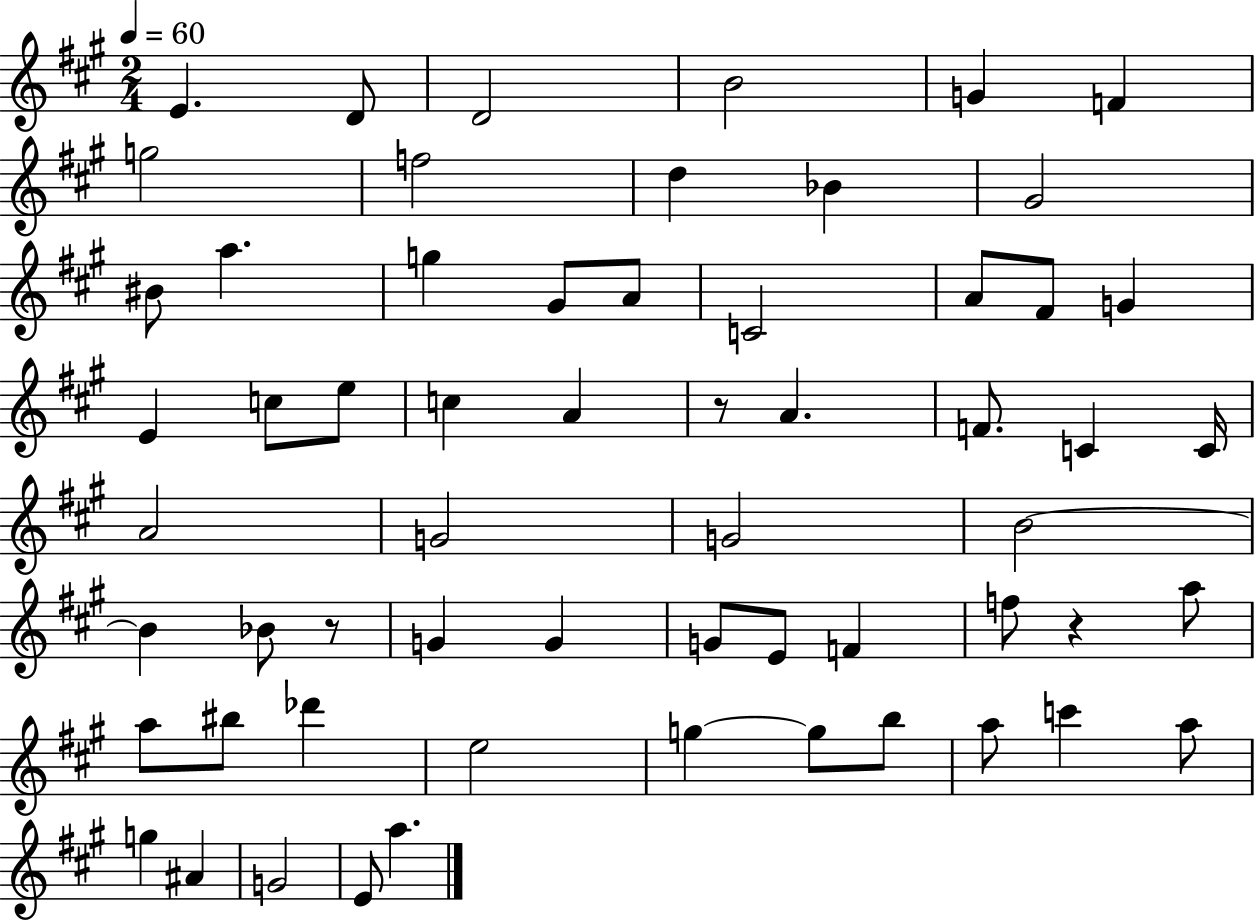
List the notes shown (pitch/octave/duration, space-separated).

E4/q. D4/e D4/h B4/h G4/q F4/q G5/h F5/h D5/q Bb4/q G#4/h B#4/e A5/q. G5/q G#4/e A4/e C4/h A4/e F#4/e G4/q E4/q C5/e E5/e C5/q A4/q R/e A4/q. F4/e. C4/q C4/s A4/h G4/h G4/h B4/h B4/q Bb4/e R/e G4/q G4/q G4/e E4/e F4/q F5/e R/q A5/e A5/e B#5/e Db6/q E5/h G5/q G5/e B5/e A5/e C6/q A5/e G5/q A#4/q G4/h E4/e A5/q.